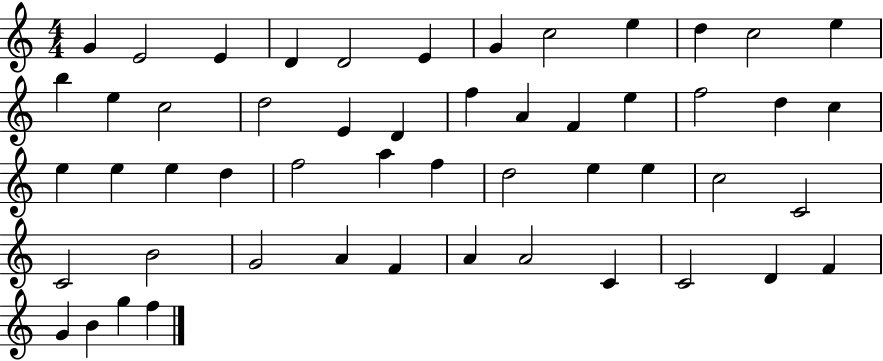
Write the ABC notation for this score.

X:1
T:
M:4/4
L:1/8
K:C
G2 E4 E2 | D2 D4 E2 | G2 c4 e2 | d2 c4 e2 |
b2 e2 c4 | d4 E2 D2 | f2 A2 F2 e2 | f4 d2 c2 |
e2 e2 e2 d2 | f4 a2 f2 | d4 e2 e2 | c4 C4 |
C4 B4 | G4 A2 F2 | A2 A4 C2 | C4 D2 F2 |
G2 B2 g2 f2 |]